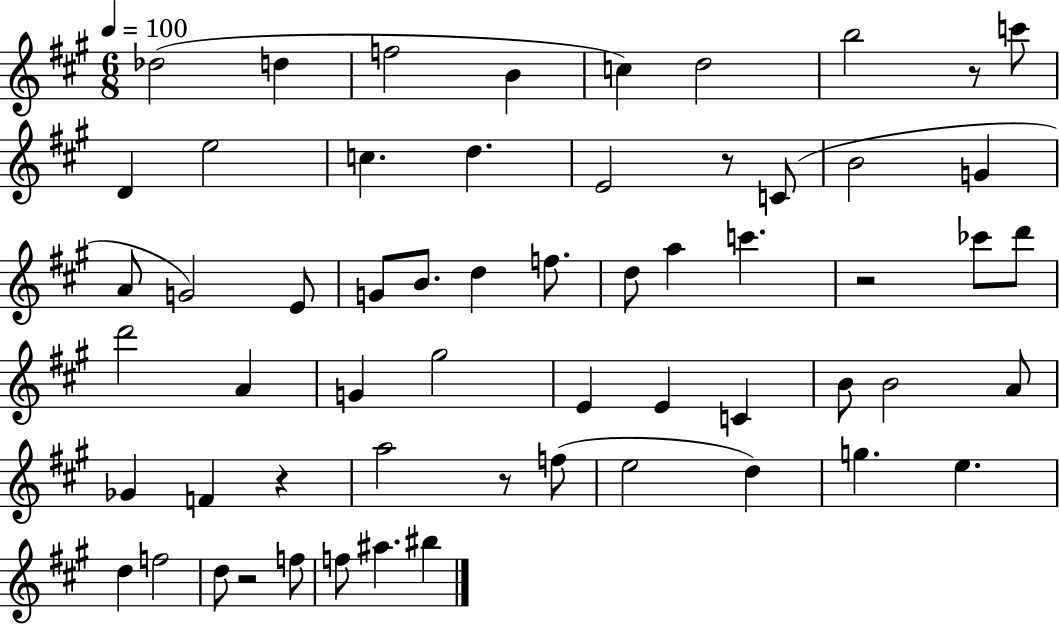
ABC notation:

X:1
T:
M:6/8
L:1/8
Q:1/4=100
K:A
(_d4 =d2 | =f4 B2 | =c2) d4 | b4 z =c' |
D2 e4 | =c3 d3 | E4 z (=C | B4 =G2 |
A =G4) E | =G B3/2 d2 =f3/2 | d a2 =c'3 | z4 _c' d' |
d'4 A2 | =G2 ^g4 | E2 E2 =C2 | B B4 A |
_G2 =F2 z2 | a4 z (=f | e4 d2) | =g3 e3 |
d2 =f4 | d z4 =f | =f ^a3 ^b2 |]